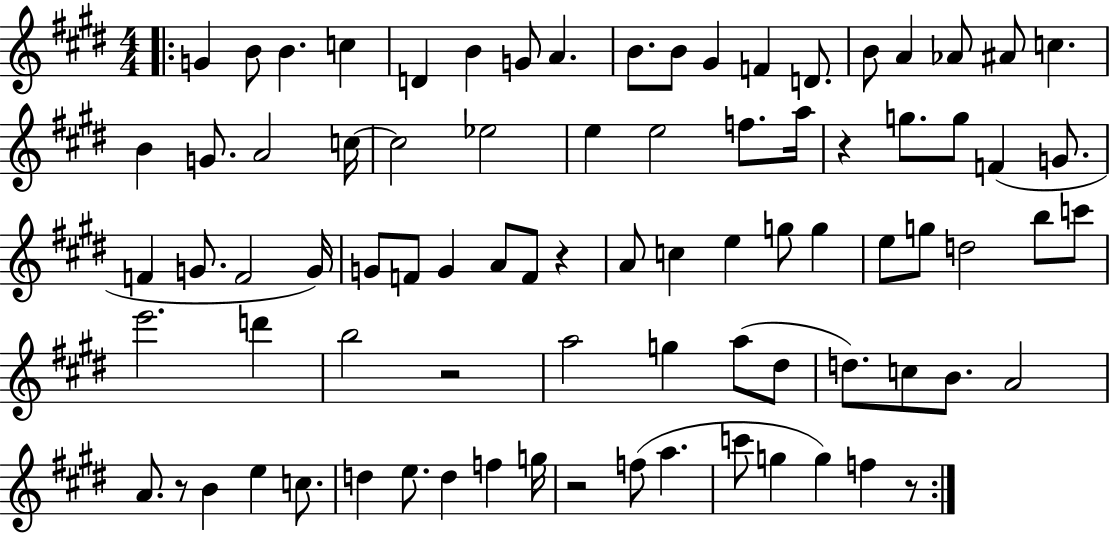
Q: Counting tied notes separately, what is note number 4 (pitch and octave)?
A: C5